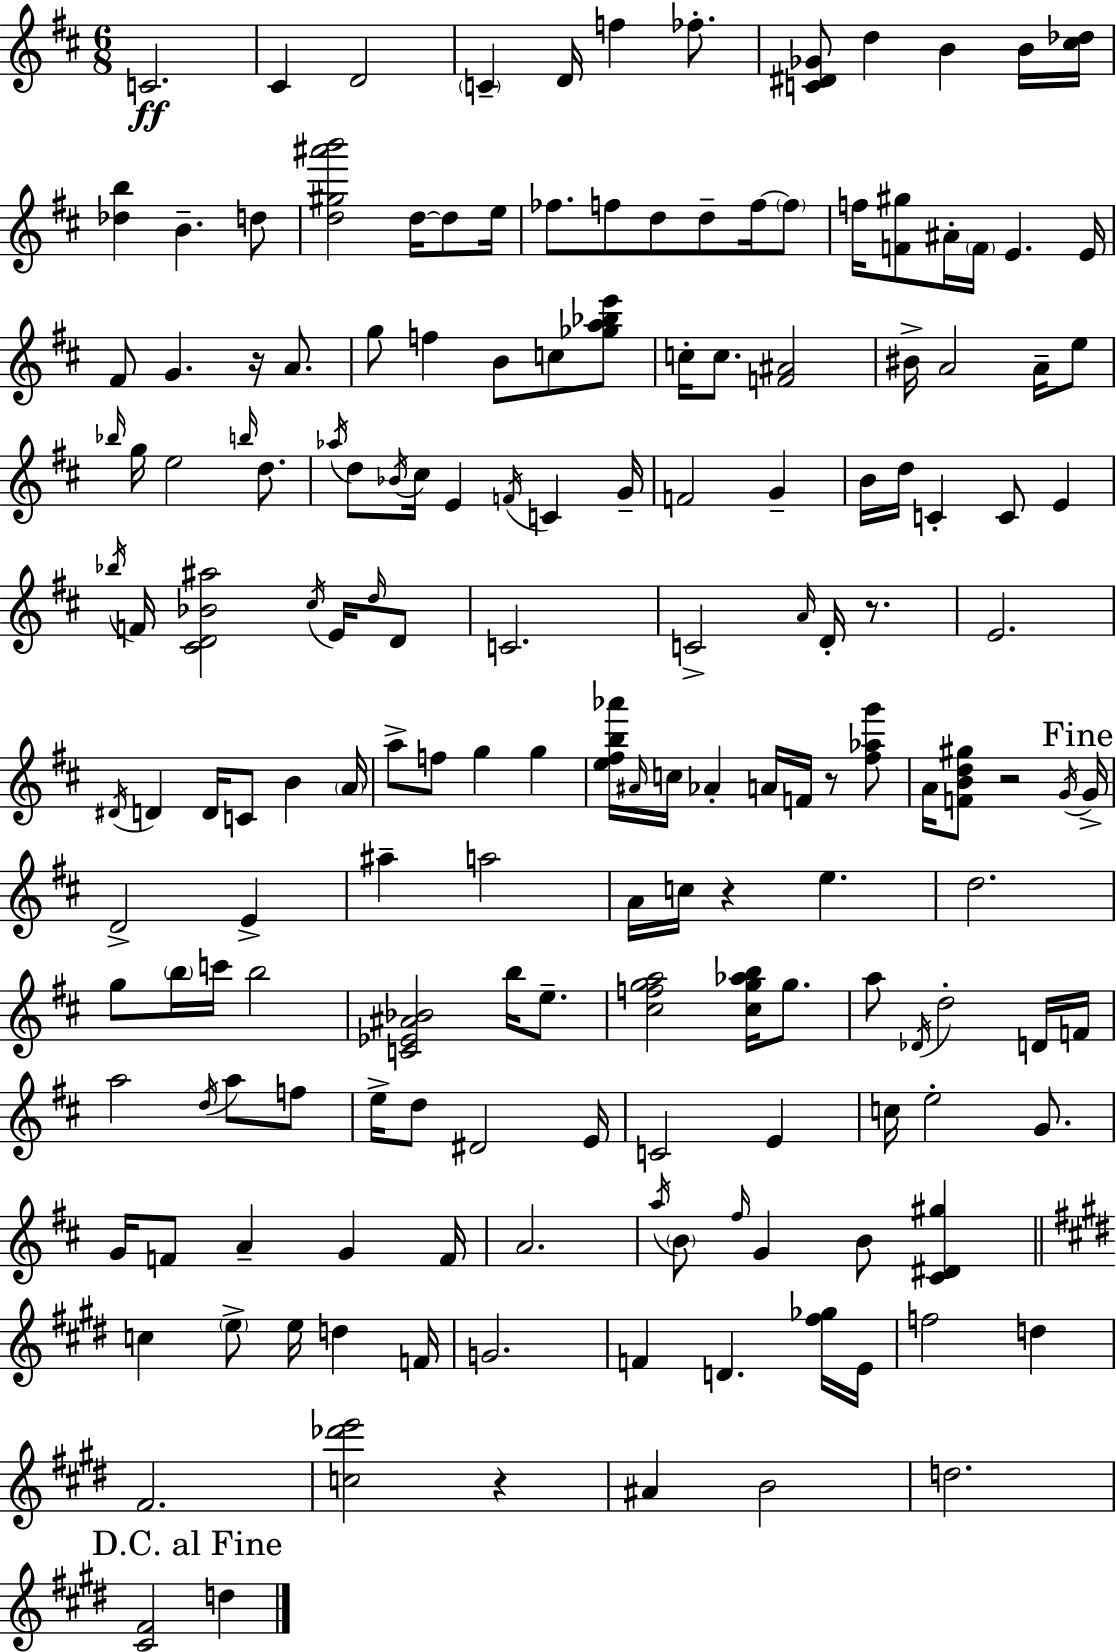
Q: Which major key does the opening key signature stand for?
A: D major